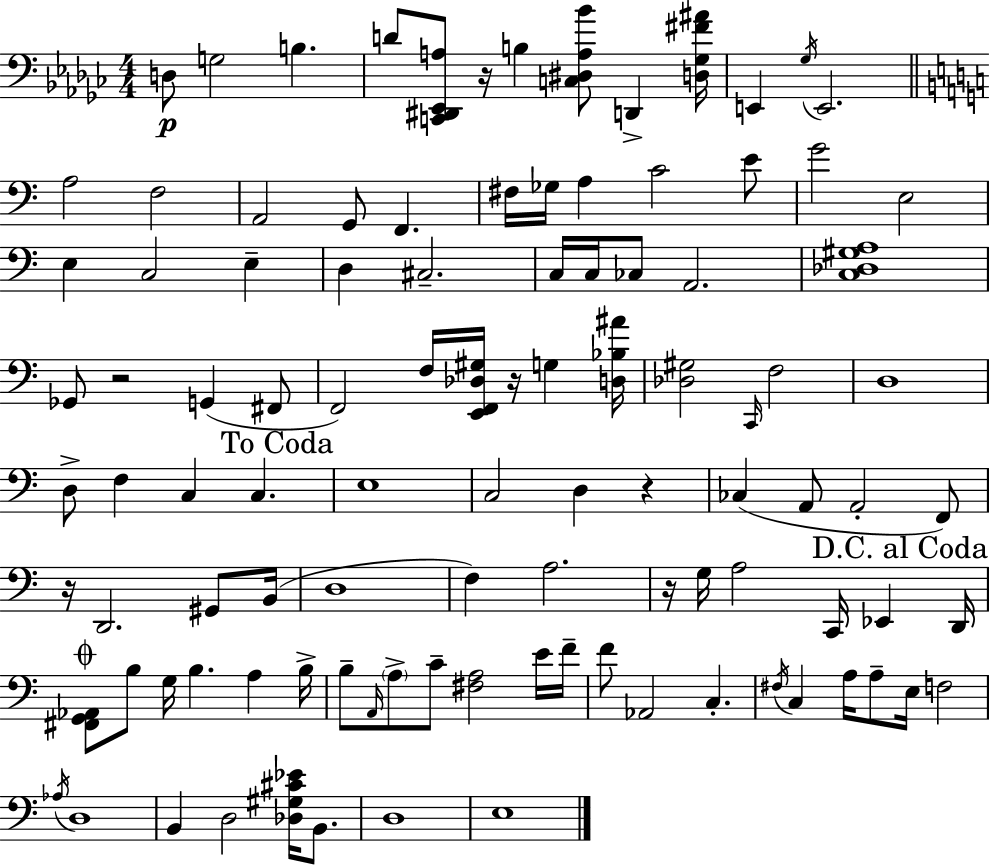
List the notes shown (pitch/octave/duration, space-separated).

D3/e G3/h B3/q. D4/e [C2,D#2,Eb2,A3]/e R/s B3/q [C3,D#3,A3,Bb4]/e D2/q [D3,Gb3,F#4,A#4]/s E2/q {Gb3/s} E2/h. A3/h F3/h A2/h G2/e F2/q. F#3/s Gb3/s A3/q C4/h E4/e G4/h E3/h E3/q C3/h E3/q D3/q C#3/h. C3/s C3/s Cb3/e A2/h. [C3,Db3,G#3,A3]/w Gb2/e R/h G2/q F#2/e F2/h F3/s [E2,F2,Db3,G#3]/s R/s G3/q [D3,Bb3,A#4]/s [Db3,G#3]/h {C2/s} F3/h D3/w D3/e F3/q C3/q C3/q. E3/w C3/h D3/q R/q Cb3/q A2/e A2/h F2/e R/s D2/h. G#2/e B2/s D3/w F3/q A3/h. R/s G3/s A3/h C2/s Eb2/q D2/s [F#2,G2,Ab2]/e B3/e G3/s B3/q. A3/q B3/s B3/e {A2/s} A3/e C4/e [F#3,A3]/h E4/s F4/s F4/e Ab2/h C3/q. {F#3/s} C3/q A3/s A3/e E3/s F3/h {Ab3/s} D3/w B2/q D3/h [Db3,G#3,C#4,Eb4]/s B2/e. D3/w E3/w